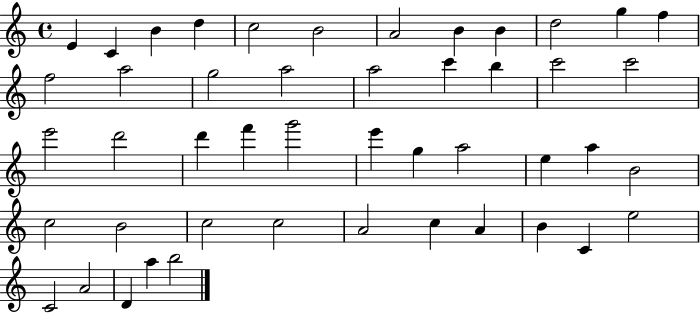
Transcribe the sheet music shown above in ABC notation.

X:1
T:
M:C
L:1/8
K:C
E2 C2 B2 d2 | c4 B4 | A4 B2 B2 | d4 g2 f2 |
f4 a4 | g4 a4 | a4 c'2 b2 | c'4 c'4 |
e'4 d'4 | d'2 f'2 g'4 | e'2 g2 a4 | e2 a2 B4 |
c4 B4 | c4 c4 | A4 c2 A2 | B2 C2 e4 |
C4 A4 | D2 a2 b4 |]